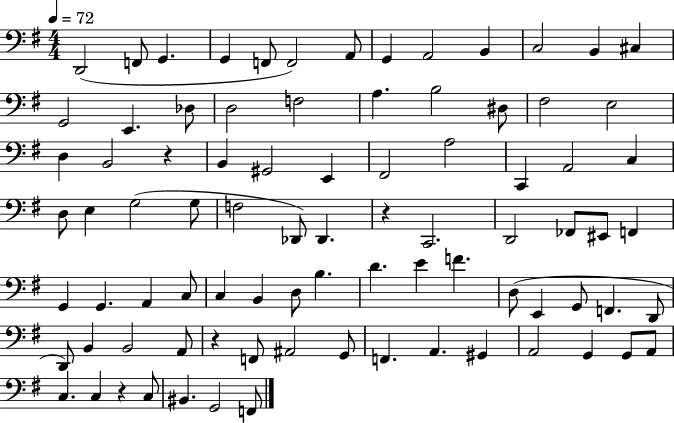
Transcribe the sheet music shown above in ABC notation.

X:1
T:
M:4/4
L:1/8
Q:1/4=72
K:G clef=bass
(D,,4 =F,, G,,3 | G,,2 =F,, =F,,4) A,, | G,,2 A,,4 B,,2 | C,4 B,,2 ^C,2 |
G,,4 E,,3 _D, | D,4 =F,4 | A,3 B,4 ^D, | F,4 E,4 |
D,2 B,,4 z2 | B,,2 ^G,,4 E,,2 | F,,4 A,4 | C,,2 A,,4 C,2 |
D, E,2 (G,4 G, | =F,4 _D,,) _D,,3 | z2 C,,6 | D,,4 _F,, ^E,, =F,,2 |
G,,2 G,,3 A,,2 C, | C,2 B,,2 D, B,3 | D3 E2 =F3 | (D, E,,2 G,, =F,,3 D,, |
D,,) B,,2 B,,4 A,, | z2 =F,, ^A,,4 G,, | =F,,3 A,,3 ^G,,2 | A,,4 G,,2 G,, A,, |
C,3 C,2 z2 C, | ^B,,3 G,,4 =F,, |]